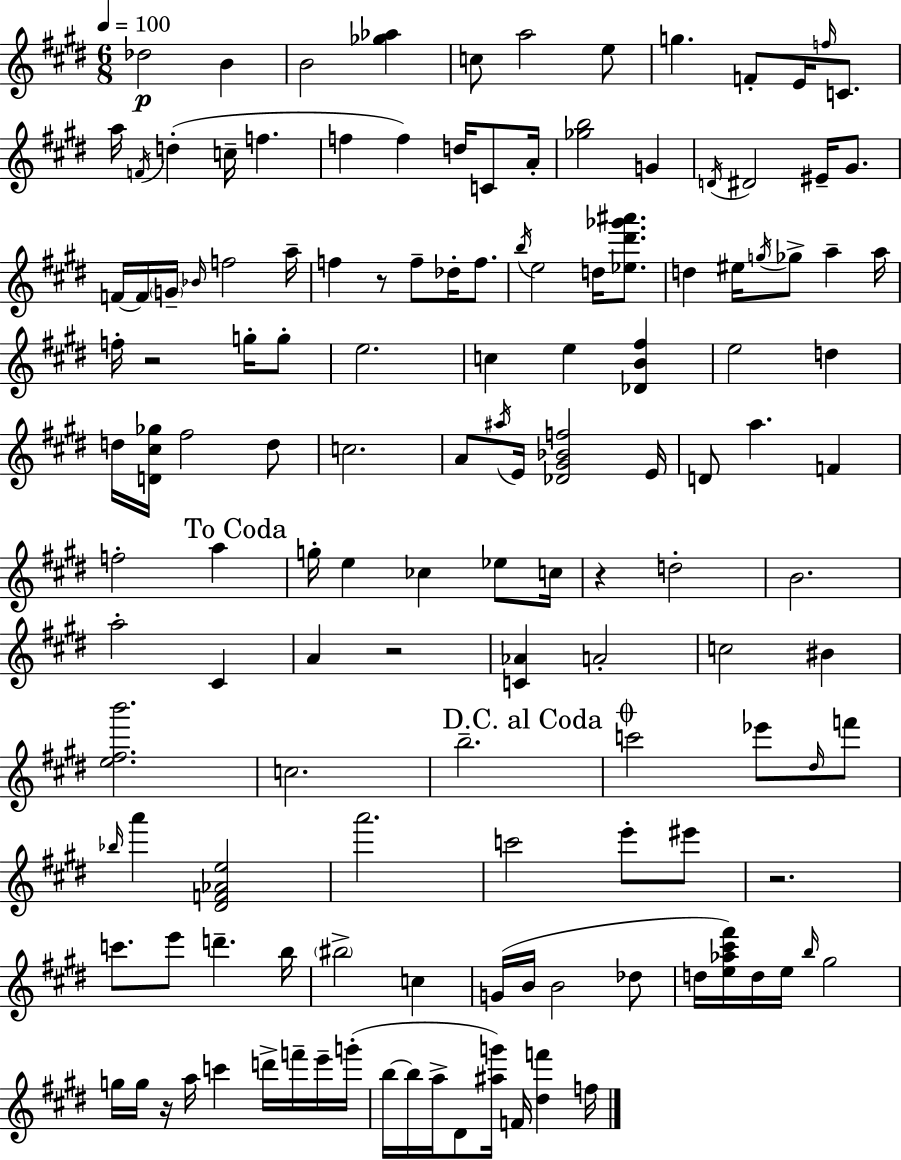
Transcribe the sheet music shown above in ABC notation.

X:1
T:
M:6/8
L:1/8
Q:1/4=100
K:E
!p!_d4 B2 | B4 [_g_a]2 | =c a4 e | =g3 .=F E/2 {=f/2} =C3/2 |
a/2 {/=F/2} (.=d2 !tenuto!=c/2 =f3 | =f2 =f2) =d/2 =C .A/2 | [_gb]4 =G2 | {/=D/2} ^D4 !tenuto!^E/2 G3/2 |
=F/2- =F/2 !tenuto!=G/2 {_B/2} =f4 !tenuto!a/2 | =f2 z !tenuto!=f ._d/2 =f3/2 | {/b/2} e4 =d/2 [_e^d'_g'^a']3/2 | =d2 ^e/2 {/=g/2} !accent!_g !tenuto!a2 a/2 |
.=f/2 z4 .=g/2 .=g | e6 | =c2 e2 [_DBf]2 | e4 =d2 |
=d/2 [=Dc_g]/2 f4 =d | =c6 | A {/^a/2} E/2 [_DG_B=f]4 E/2 | =D a3 =F2 |
.=f4 a2 "^To Coda"| .=g/2 e2 _c2 _e =c/2 | z2 .=d4 | B6 |
.a4 C2 | A2 z4 | [=C_A]2 .=A4 | =c4 ^B2 |
[efb']6 | =c6 | !tenuto!b6 "^D.C. al Coda"| !coda!=c'4 _e' {d/2} =f' |
{_b/2} a'2 [D=F_Ae]4 | a'6 | =c'4 .e' ^e' | z6 |
=c'3/2 e' !tenuto!=d'3 b/2 | !accent!^b4 =c2 | (=G/2 B/2 B4 _d | =d/2 [e_ac'f']/2) =d/2 e/2 {b/2} g4 |
=g/2 =g/2 z/2 a/2 =c'2 !accent!=d'/2 !tenuto!=f'/2 !tenuto!e'/2 (.=g'/2 | b/2- b/2 !accent!a/2 D [^a=g']/2) =F/2 [d=f']2 =f/2 |]